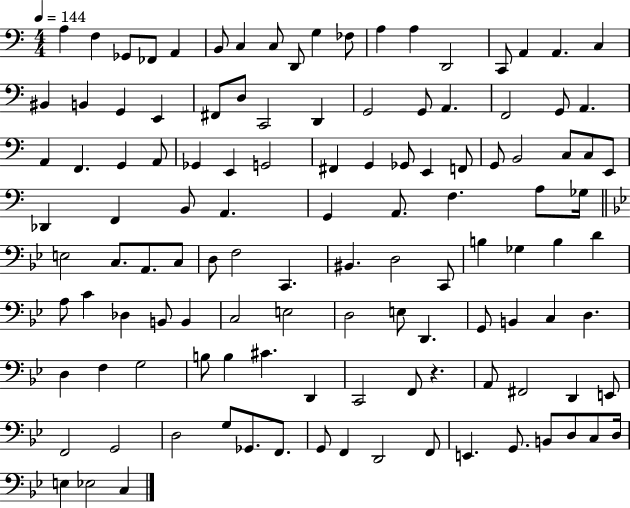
{
  \clef bass
  \numericTimeSignature
  \time 4/4
  \key c \major
  \tempo 4 = 144
  a4 f4 ges,8 fes,8 a,4 | b,8 c4 c8 d,8 g4 fes8 | a4 a4 d,2 | c,8 a,4 a,4. c4 | \break bis,4 b,4 g,4 e,4 | fis,8 d8 c,2 d,4 | g,2 g,8 a,4. | f,2 g,8 a,4. | \break a,4 f,4. g,4 a,8 | ges,4 e,4 g,2 | fis,4 g,4 ges,8 e,4 f,8 | g,8 b,2 c8 c8 e,8 | \break des,4 f,4 b,8 a,4. | g,4 a,8. f4. a8 ges16 | \bar "||" \break \key bes \major e2 c8. a,8. c8 | d8 f2 c,4. | bis,4. d2 c,8 | b4 ges4 b4 d'4 | \break a8 c'4 des4 b,8 b,4 | c2 e2 | d2 e8 d,4. | g,8 b,4 c4 d4. | \break d4 f4 g2 | b8 b4 cis'4. d,4 | c,2 f,8 r4. | a,8 fis,2 d,4 e,8 | \break f,2 g,2 | d2 g8 ges,8. f,8. | g,8 f,4 d,2 f,8 | e,4. g,8. b,8 d8 c8 d16 | \break e4 ees2 c4 | \bar "|."
}